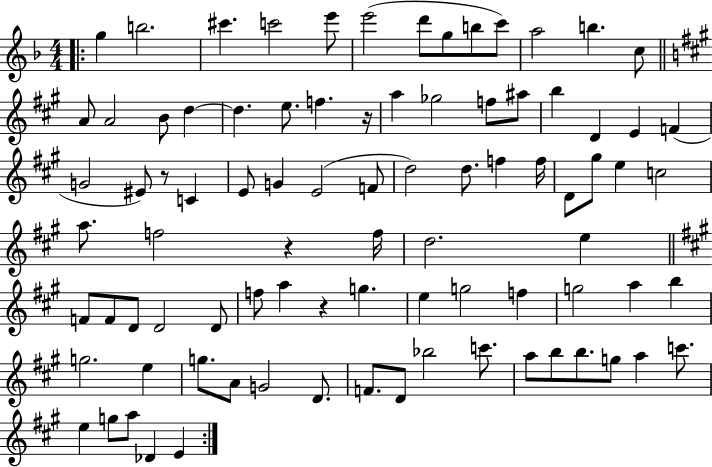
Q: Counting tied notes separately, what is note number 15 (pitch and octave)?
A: A4